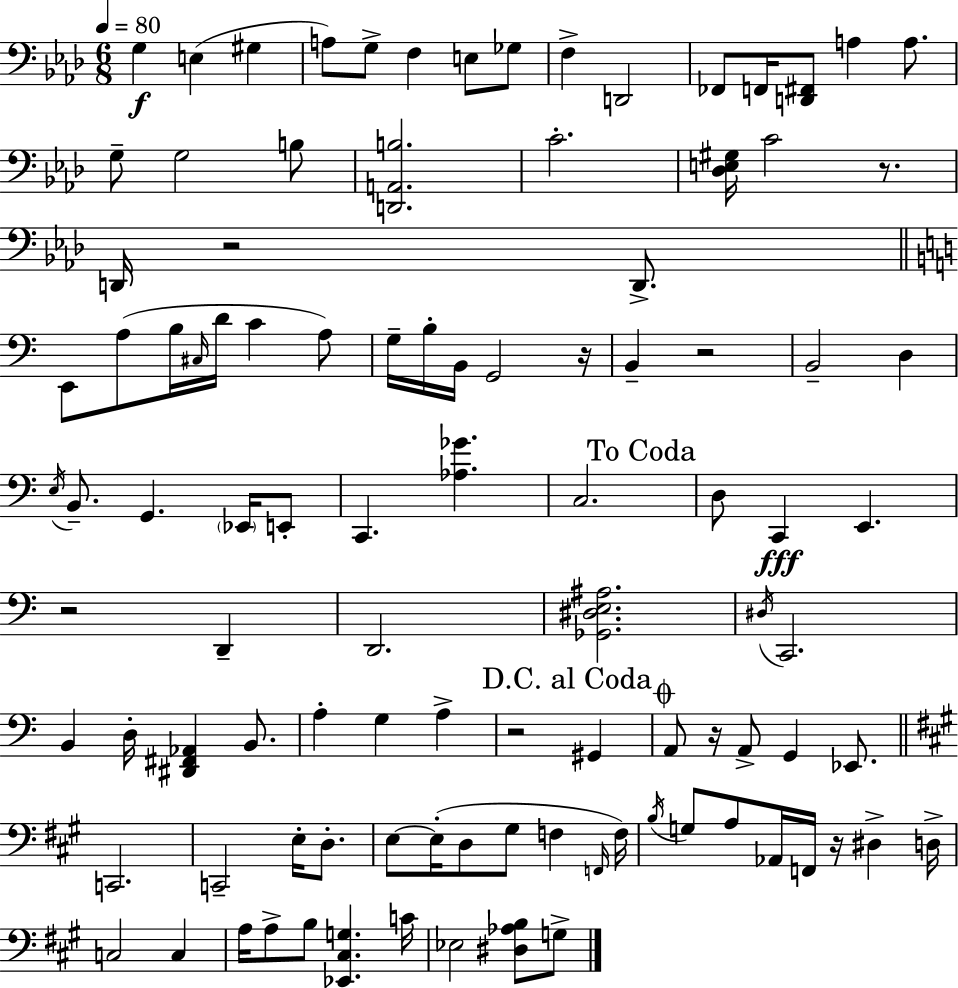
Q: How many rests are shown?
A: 8